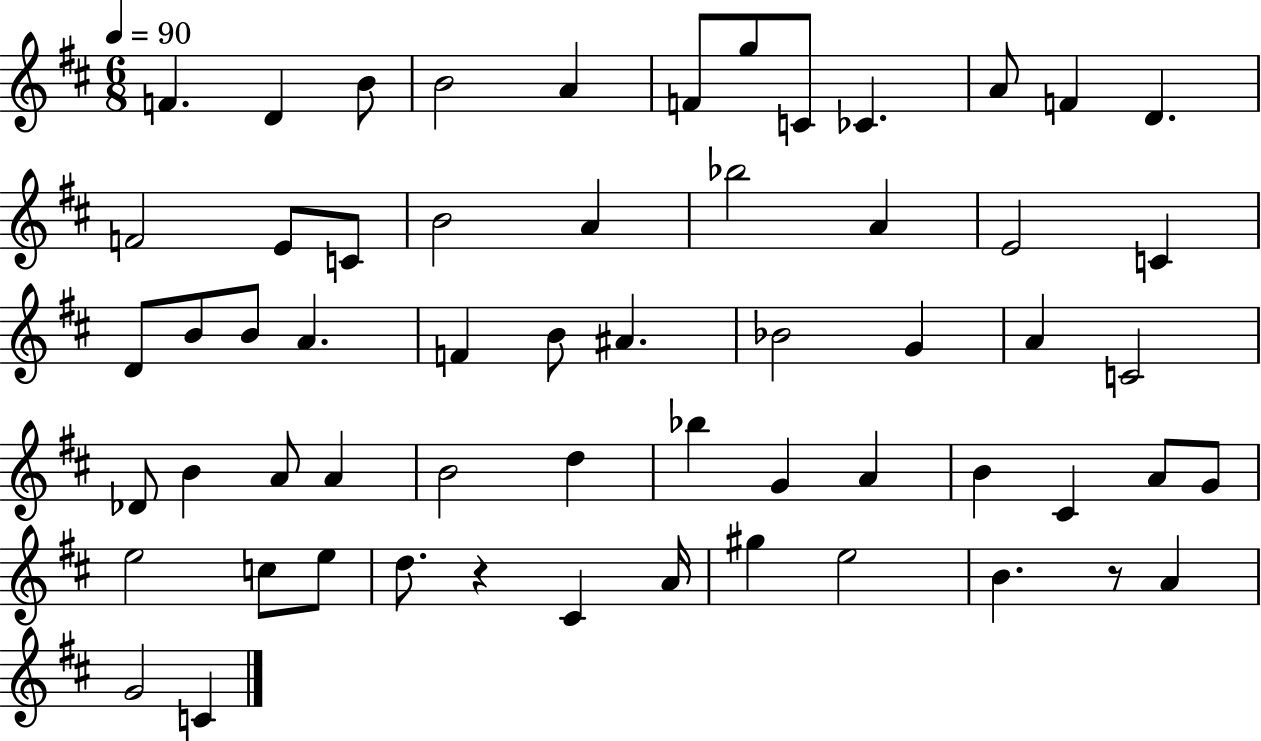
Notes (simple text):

F4/q. D4/q B4/e B4/h A4/q F4/e G5/e C4/e Cb4/q. A4/e F4/q D4/q. F4/h E4/e C4/e B4/h A4/q Bb5/h A4/q E4/h C4/q D4/e B4/e B4/e A4/q. F4/q B4/e A#4/q. Bb4/h G4/q A4/q C4/h Db4/e B4/q A4/e A4/q B4/h D5/q Bb5/q G4/q A4/q B4/q C#4/q A4/e G4/e E5/h C5/e E5/e D5/e. R/q C#4/q A4/s G#5/q E5/h B4/q. R/e A4/q G4/h C4/q